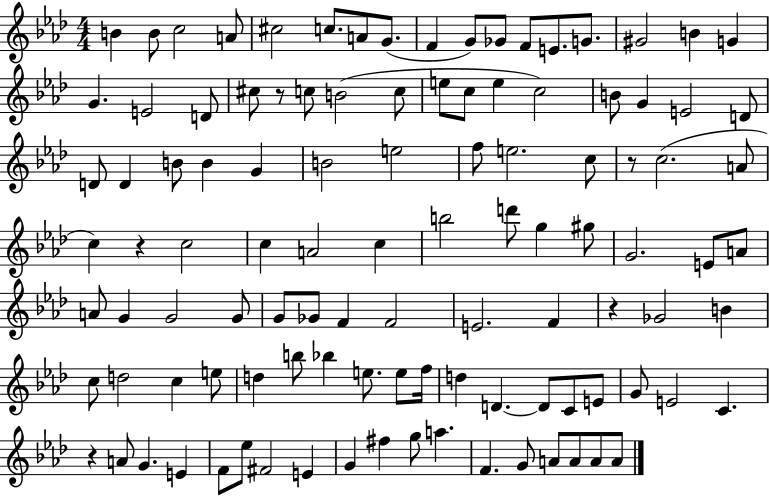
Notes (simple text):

B4/q B4/e C5/h A4/e C#5/h C5/e. A4/e G4/e. F4/q G4/e Gb4/e F4/e E4/e. G4/e. G#4/h B4/q G4/q G4/q. E4/h D4/e C#5/e R/e C5/e B4/h C5/e E5/e C5/e E5/q C5/h B4/e G4/q E4/h D4/e D4/e D4/q B4/e B4/q G4/q B4/h E5/h F5/e E5/h. C5/e R/e C5/h. A4/e C5/q R/q C5/h C5/q A4/h C5/q B5/h D6/e G5/q G#5/e G4/h. E4/e A4/e A4/e G4/q G4/h G4/e G4/e Gb4/e F4/q F4/h E4/h. F4/q R/q Gb4/h B4/q C5/e D5/h C5/q E5/e D5/q B5/e Bb5/q E5/e. E5/e F5/s D5/q D4/q. D4/e C4/e E4/e G4/e E4/h C4/q. R/q A4/e G4/q. E4/q F4/e Eb5/e F#4/h E4/q G4/q F#5/q G5/e A5/q. F4/q. G4/e A4/e A4/e A4/e A4/e